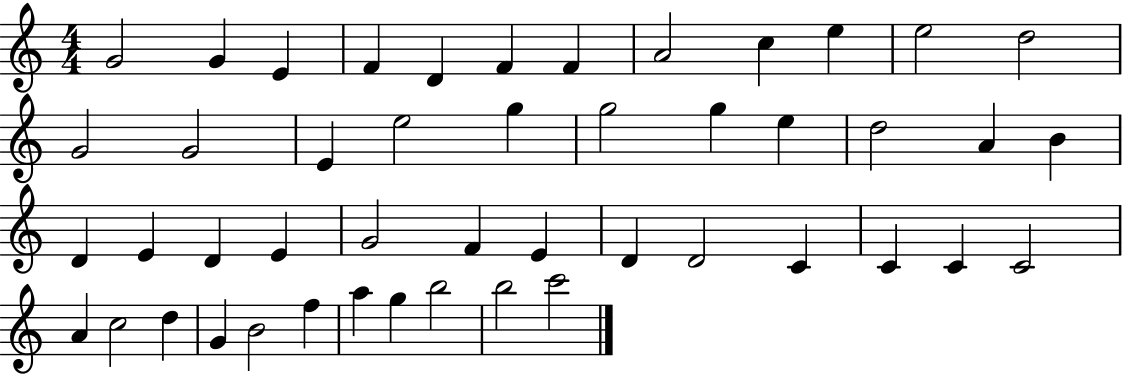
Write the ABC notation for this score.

X:1
T:
M:4/4
L:1/8
K:C
G4 G2 E2 | F2 D2 F2 F2 | A4 c2 e2 | e4 d4 |
G4 G4 | E2 e4 g2 | g4 g2 e2 | d4 A2 B2 |
D2 E2 D2 E2 | G4 F2 E2 | D2 D4 C2 | C2 C2 C4 |
A2 c4 d2 | G2 B4 f2 | a2 g2 b4 | b4 c'4 |]